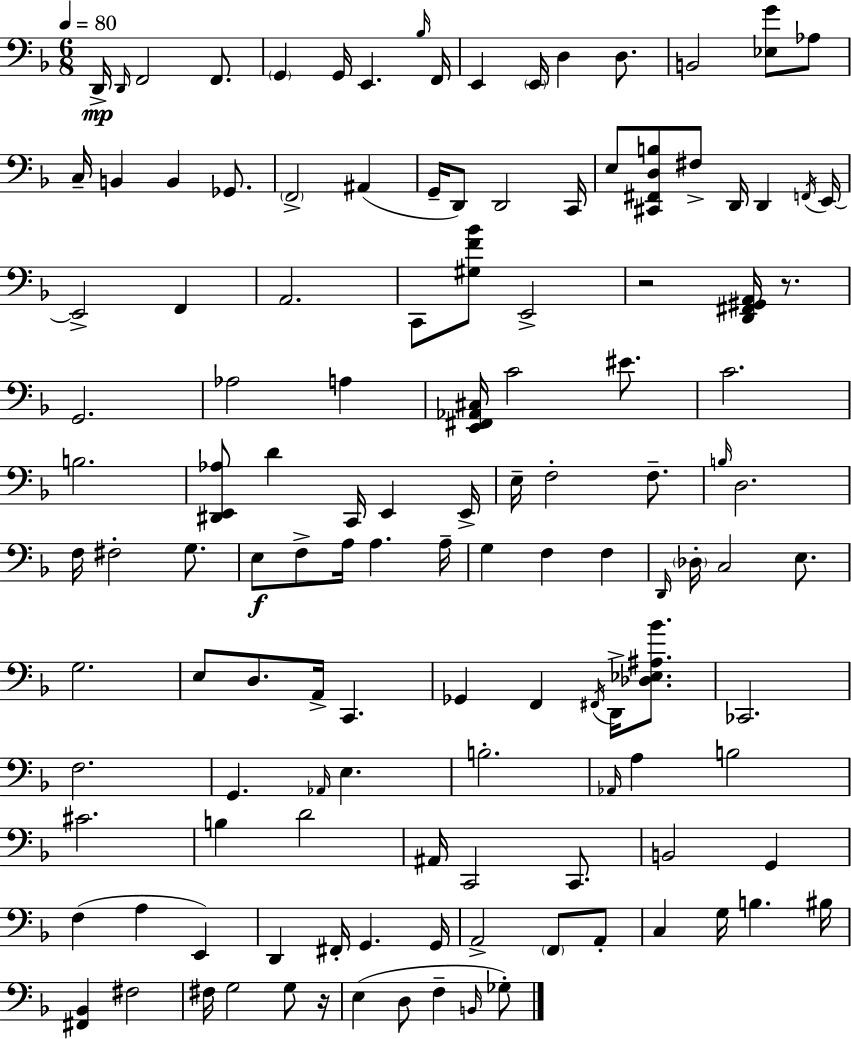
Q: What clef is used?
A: bass